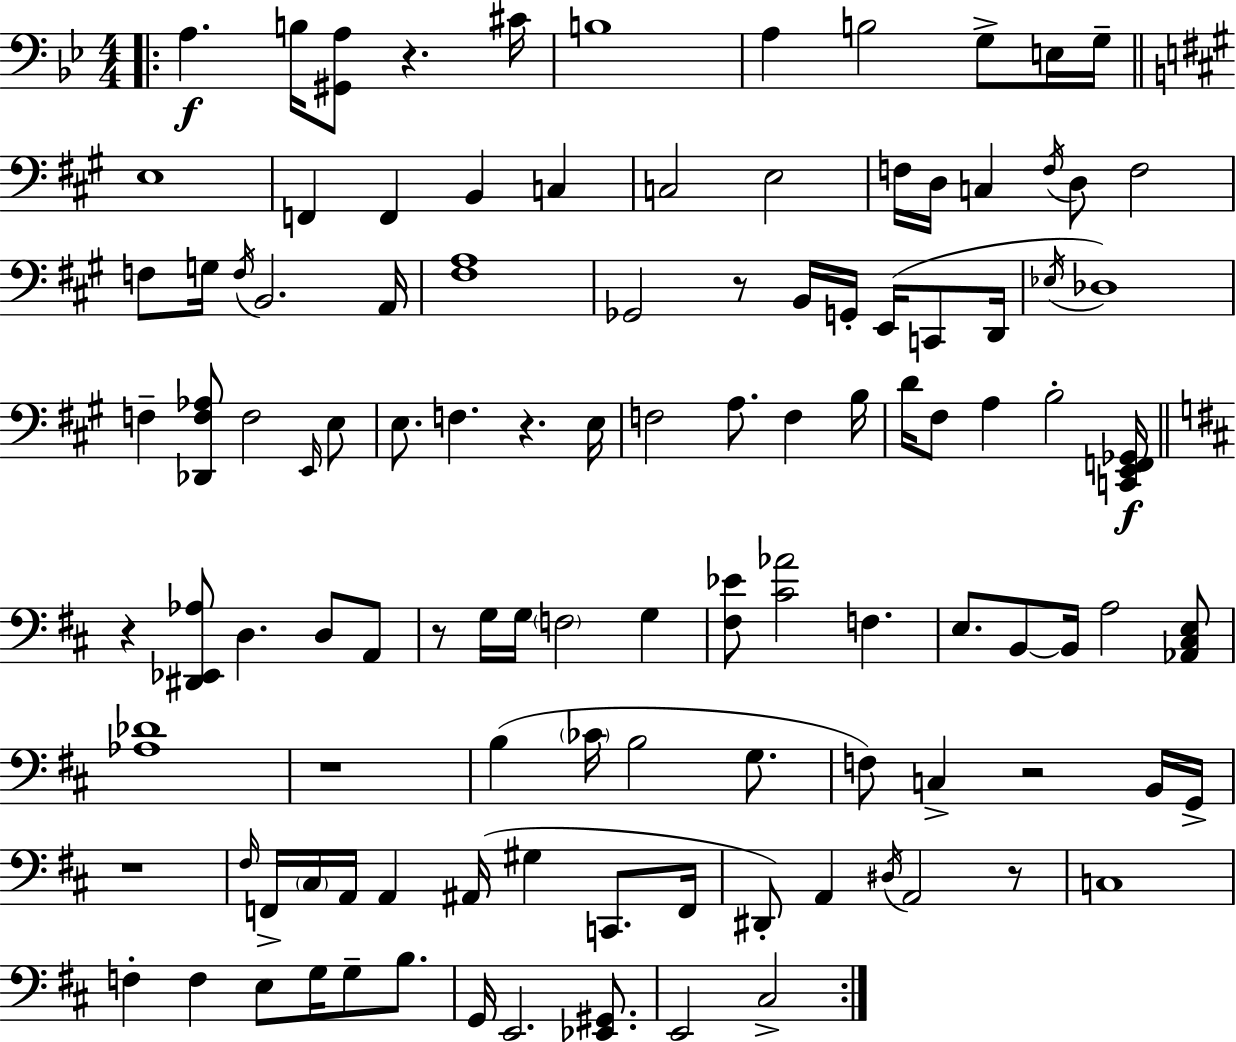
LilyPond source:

{
  \clef bass
  \numericTimeSignature
  \time 4/4
  \key g \minor
  \repeat volta 2 { \bar ".|:" a4.\f b16 <gis, a>8 r4. cis'16 | b1 | a4 b2 g8-> e16 g16-- | \bar "||" \break \key a \major e1 | f,4 f,4 b,4 c4 | c2 e2 | f16 d16 c4 \acciaccatura { f16 } d8 f2 | \break f8 g16 \acciaccatura { f16 } b,2. a,16 | <fis a>1 | ges,2 r8 b,16 g,16-. e,16( c,8 d,16 | \acciaccatura { ees16 } des1) | \break f4-- <des, f aes>8 f2 \grace { e,16 } e8 | e8. f4. r4. e16 | f2 a8. f4 b16 | d'16 fis8 a4 b2-. <c, e, f, ges,>16\f | \break \bar "||" \break \key b \minor r4 <dis, ees, aes>8 d4. d8 a,8 | r8 g16 g16 \parenthesize f2 g4 | <fis ees'>8 <cis' aes'>2 f4. | e8. b,8~ b,16 a2 <aes, cis e>8 | \break <aes des'>1 | r1 | b4( \parenthesize ces'16 b2 g8. | f8) c4-> r2 b,16 g,16-> | \break r1 | \grace { fis16 } f,16-> \parenthesize cis16 a,16 a,4 ais,16( gis4 c,8. f,16 | dis,8-.) a,4 \acciaccatura { dis16 } a,2 r8 | c1 | \break f4-. f4 e8 g16 g8-- b8. | g,16 e,2. <ees, gis,>8. | e,2 cis2-> | }
}